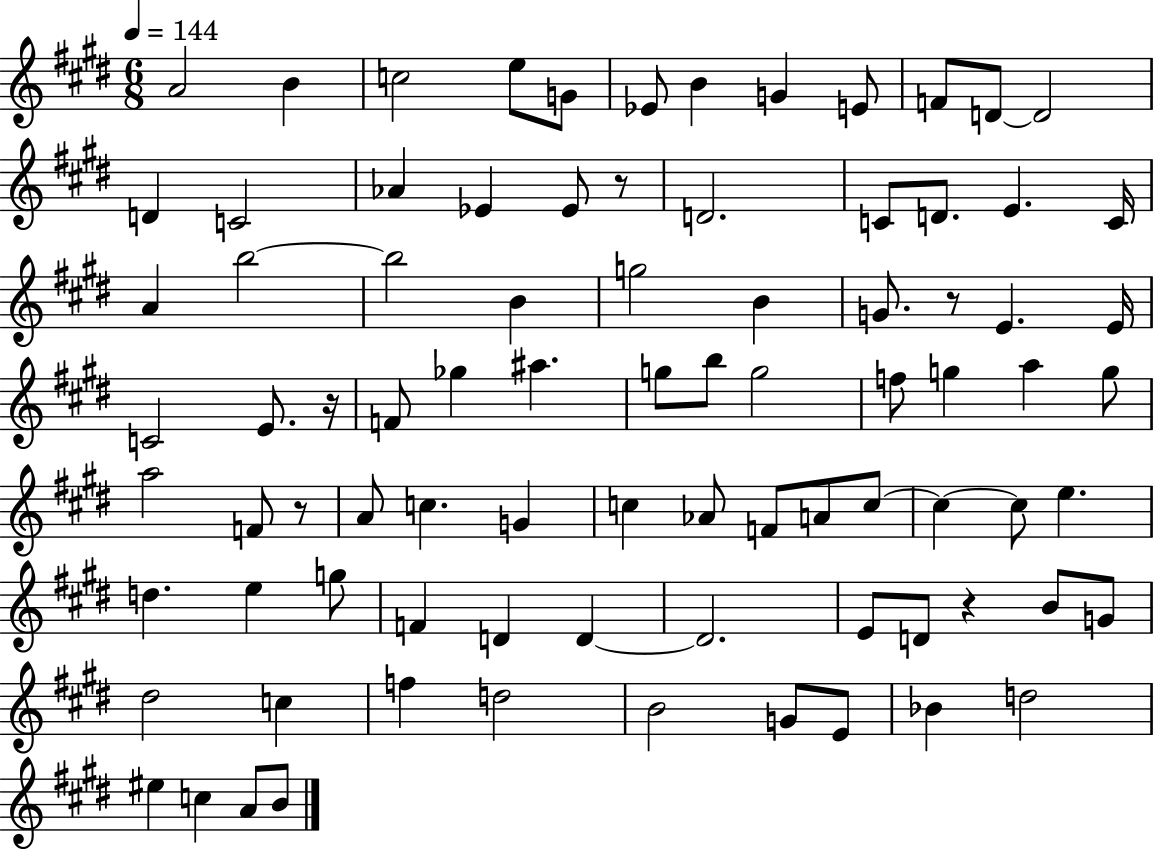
{
  \clef treble
  \numericTimeSignature
  \time 6/8
  \key e \major
  \tempo 4 = 144
  a'2 b'4 | c''2 e''8 g'8 | ees'8 b'4 g'4 e'8 | f'8 d'8~ d'2 | \break d'4 c'2 | aes'4 ees'4 ees'8 r8 | d'2. | c'8 d'8. e'4. c'16 | \break a'4 b''2~ | b''2 b'4 | g''2 b'4 | g'8. r8 e'4. e'16 | \break c'2 e'8. r16 | f'8 ges''4 ais''4. | g''8 b''8 g''2 | f''8 g''4 a''4 g''8 | \break a''2 f'8 r8 | a'8 c''4. g'4 | c''4 aes'8 f'8 a'8 c''8~ | c''4~ c''8 e''4. | \break d''4. e''4 g''8 | f'4 d'4 d'4~ | d'2. | e'8 d'8 r4 b'8 g'8 | \break dis''2 c''4 | f''4 d''2 | b'2 g'8 e'8 | bes'4 d''2 | \break eis''4 c''4 a'8 b'8 | \bar "|."
}